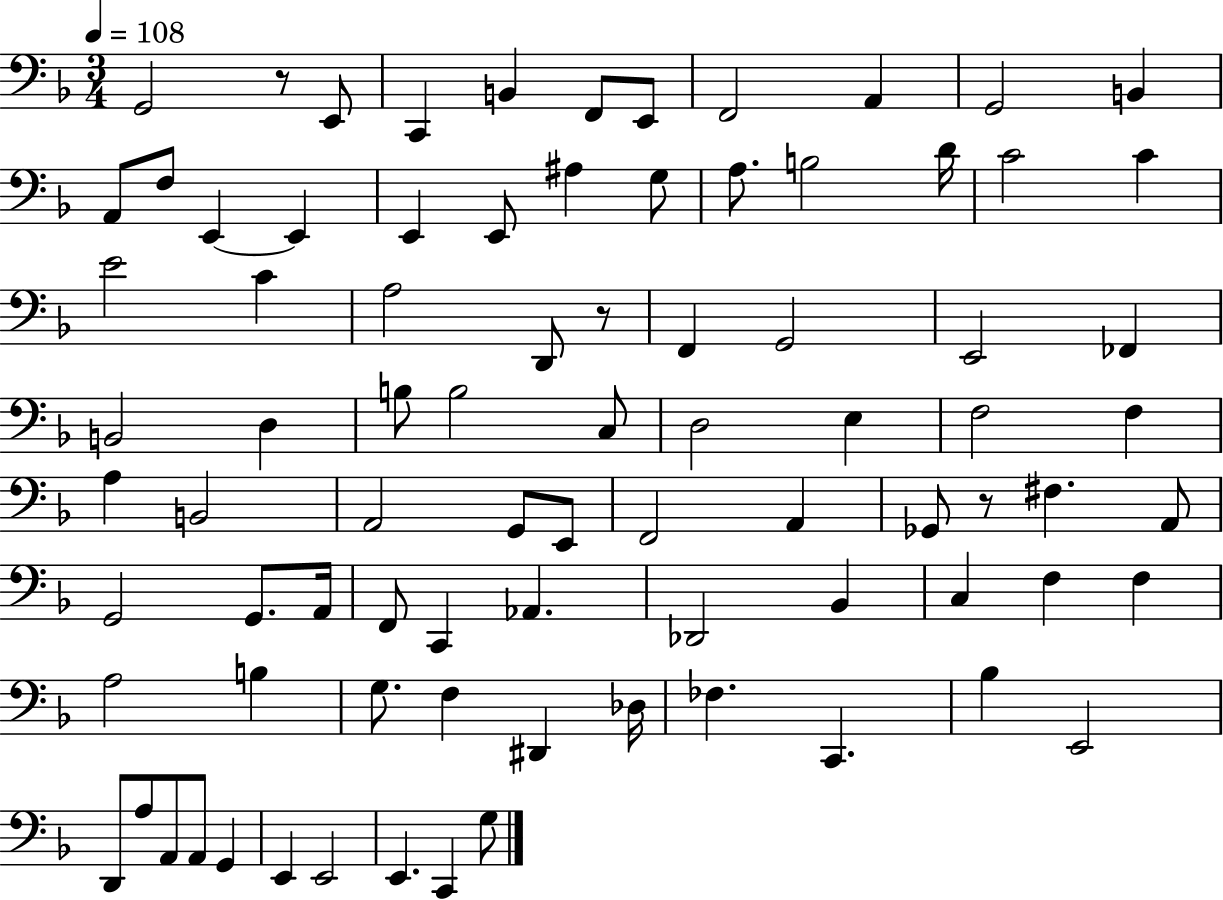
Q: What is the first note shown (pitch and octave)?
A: G2